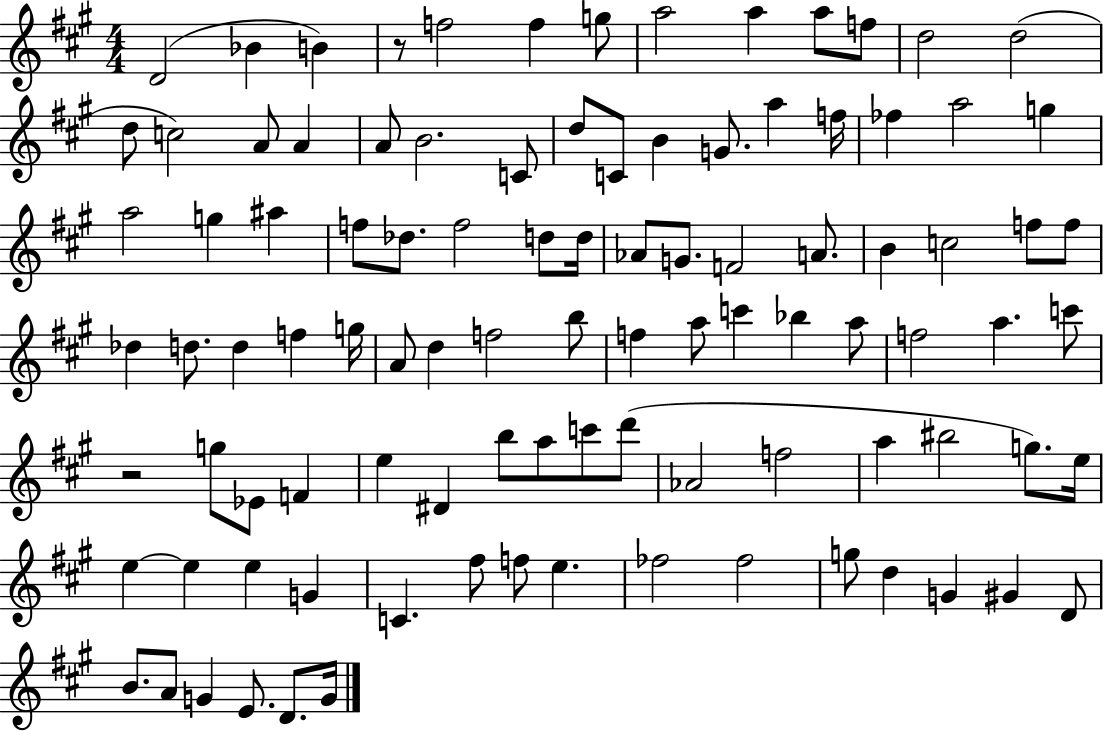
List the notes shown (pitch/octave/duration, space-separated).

D4/h Bb4/q B4/q R/e F5/h F5/q G5/e A5/h A5/q A5/e F5/e D5/h D5/h D5/e C5/h A4/e A4/q A4/e B4/h. C4/e D5/e C4/e B4/q G4/e. A5/q F5/s Fb5/q A5/h G5/q A5/h G5/q A#5/q F5/e Db5/e. F5/h D5/e D5/s Ab4/e G4/e. F4/h A4/e. B4/q C5/h F5/e F5/e Db5/q D5/e. D5/q F5/q G5/s A4/e D5/q F5/h B5/e F5/q A5/e C6/q Bb5/q A5/e F5/h A5/q. C6/e R/h G5/e Eb4/e F4/q E5/q D#4/q B5/e A5/e C6/e D6/e Ab4/h F5/h A5/q B#5/h G5/e. E5/s E5/q E5/q E5/q G4/q C4/q. F#5/e F5/e E5/q. Fb5/h Fb5/h G5/e D5/q G4/q G#4/q D4/e B4/e. A4/e G4/q E4/e. D4/e. G4/s